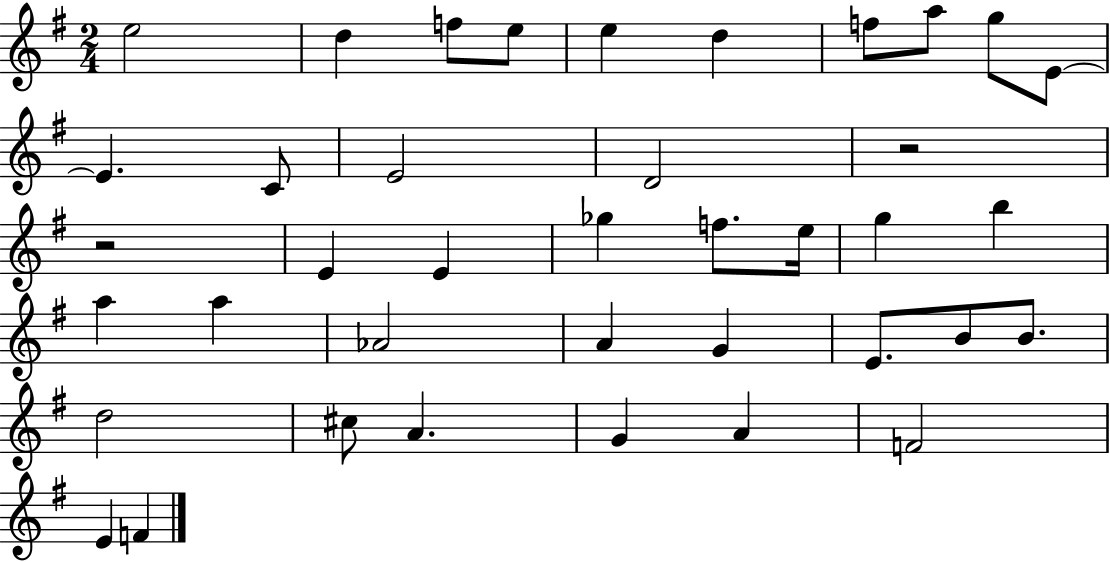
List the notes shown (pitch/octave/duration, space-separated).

E5/h D5/q F5/e E5/e E5/q D5/q F5/e A5/e G5/e E4/e E4/q. C4/e E4/h D4/h R/h R/h E4/q E4/q Gb5/q F5/e. E5/s G5/q B5/q A5/q A5/q Ab4/h A4/q G4/q E4/e. B4/e B4/e. D5/h C#5/e A4/q. G4/q A4/q F4/h E4/q F4/q